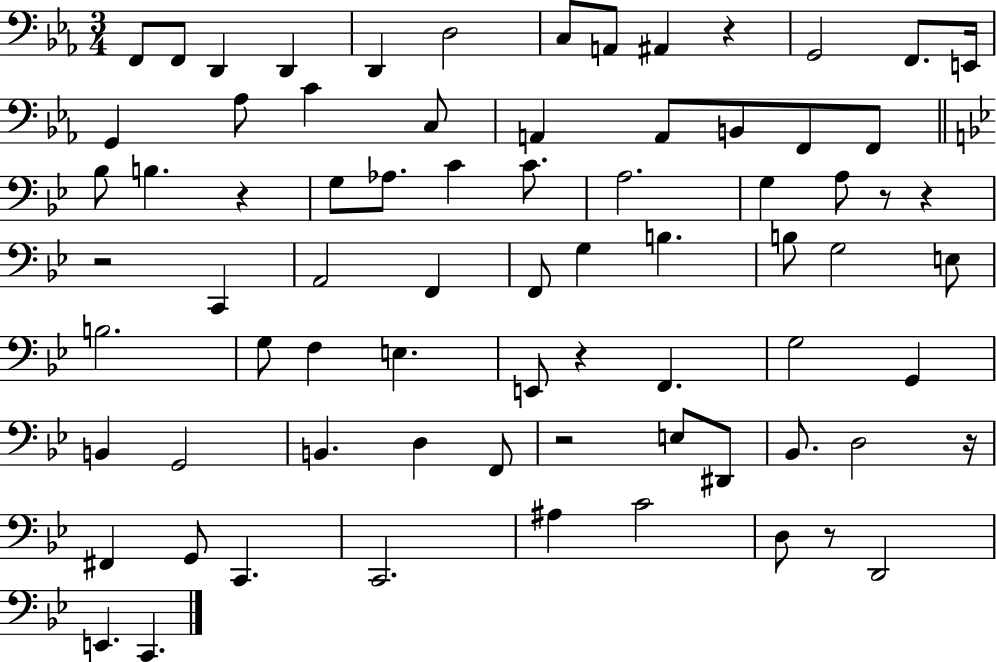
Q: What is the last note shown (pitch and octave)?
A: C2